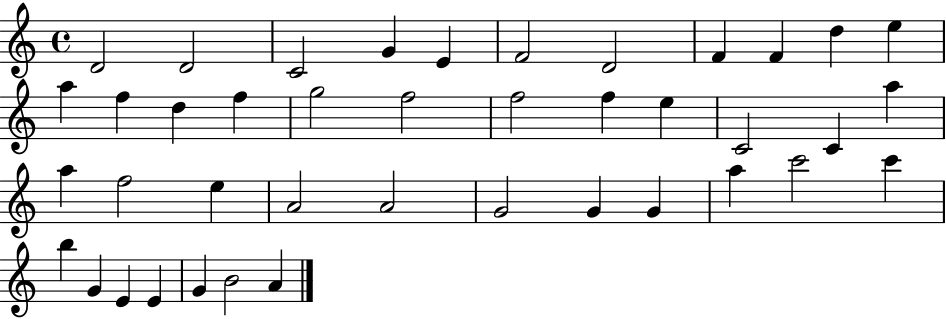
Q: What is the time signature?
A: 4/4